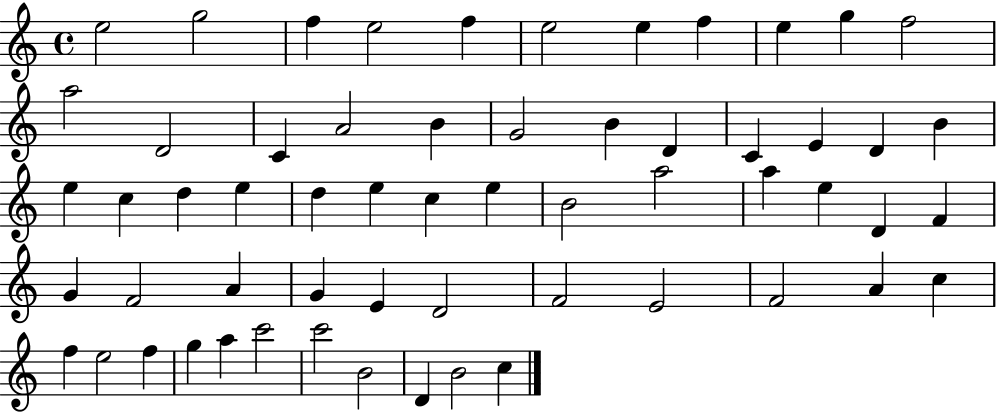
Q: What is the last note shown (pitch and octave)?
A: C5